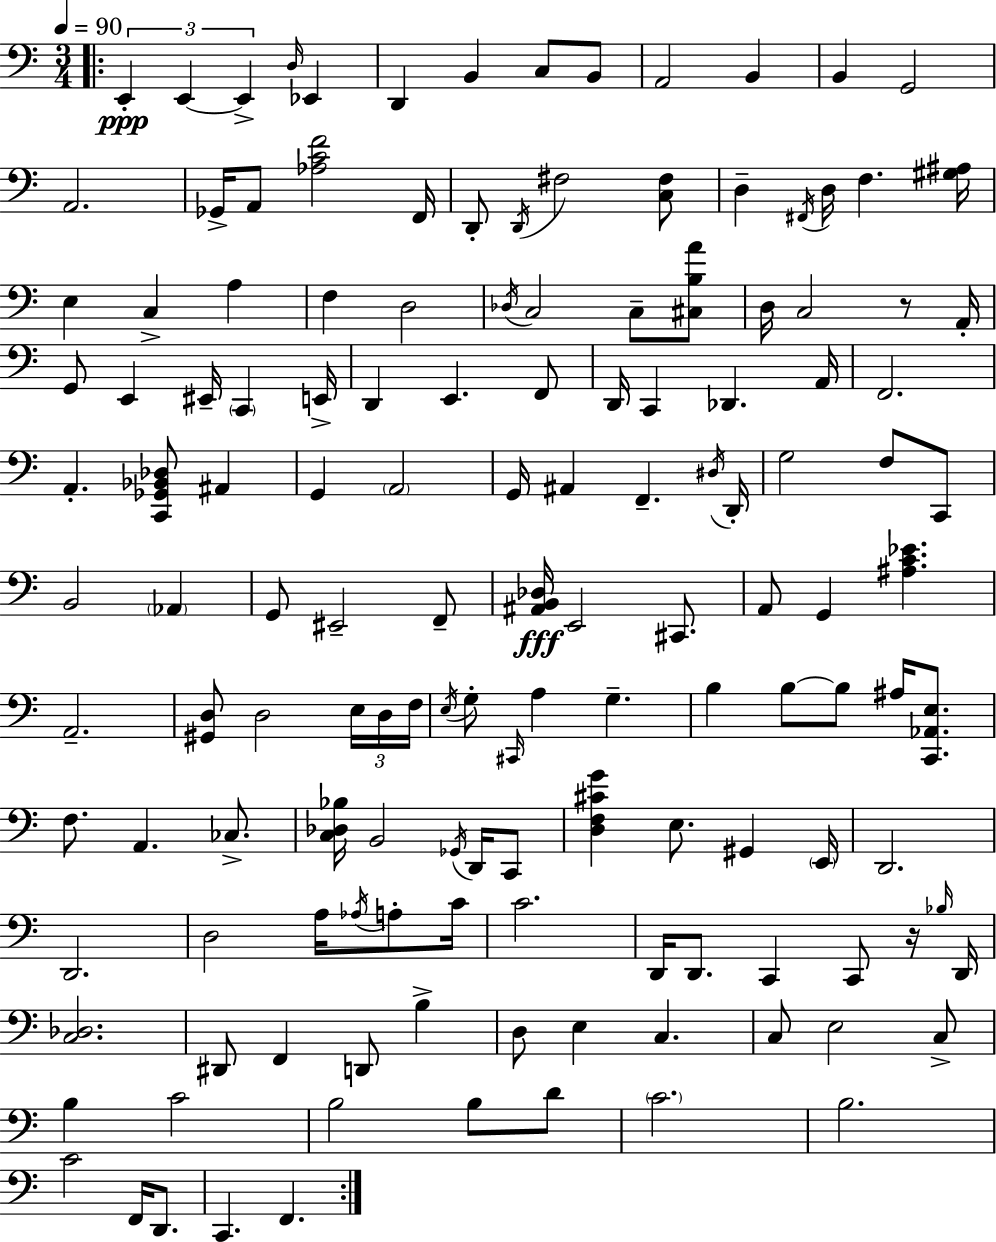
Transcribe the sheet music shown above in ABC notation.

X:1
T:
M:3/4
L:1/8
Q:1/4=90
K:C clef=bass
|: (3!ppp!.E,,2 E,,2- !accent!E,,2 {D,/2} _E,,2 | D,,2 B,,2 C, B,, | A,,4 B,,2 | B,,2 G,,4 |
A,,6 | !accent!_G,,/2 A,, [_A,CF]4 F,,/2 | .D,, {/D,,/2} ^F,4 [C,^F,] | !tenuto!D,2 {/^F,,/2} D,/2 =F,3 [^G,^A,]/2 |
E,2 !accent!C,2 A,2 | F,2 D,4 | {/_D,/2} C,4 !tenuto!C, [^C,B,A] | D,/2 C,4 z .A,,/2 |
G,, E,,2 !tenuto!^E,,/2 C,,2 !accent!=E,,/2 | D,,2 E,,3 F,, | D,,/2 C,,2 _D,,3 A,,/2 | F,,6 |
.A,,3 [C,,_G,,_B,,_D,] ^A,,2 | G,,2 A,,4 | G,,/2 ^A,,2 !tenuto!F,,3 {/^D,/2} .=D,,/2 | G,4 F, C,, |
B,,4 _A,,2 | G,, !tenuto!^E,,4 !tenuto!F,, | !fff![^A,,B,,_D,]/2 E,,4 ^C,,3/2 | A,, G,,2 [^A,C_E]3 |
!tenuto!A,,6 | [^G,,D,] D,4 (3E,/2 D,/2 F,/2 | {/E,/2} .G, {^C,,/2} A,2 !tenuto!G,3 | B,2 B,- B, ^A,/2 [C,,_A,,E,]3/2 |
F,3/2 A,,3 !accent!_C,3/2 | [C,_D,_B,]/2 =B,,4 {/_G,,/2} =D,,/2 C,, | [D,F,^CG]2 E,3/2 ^G,,2 E,,/2 | D,,6 |
D,,6 | D,4 A,/2 {/_A,/2} .=A, C/2 | C6 | D,,/2 D,,3/2 C,,2 C,, z/2 {_B,/2} D,,/2 |
[C,_D,]6 | ^D,, F,,2 =D,, !accent!B,2 | D, E,2 C,3 | C, E,4 !accent!C, |
B,2 C4 | B,4 B, D | C6 | B,6 |
C4 F,,/2 D,,3/2 | C,,3 F,,3 :|